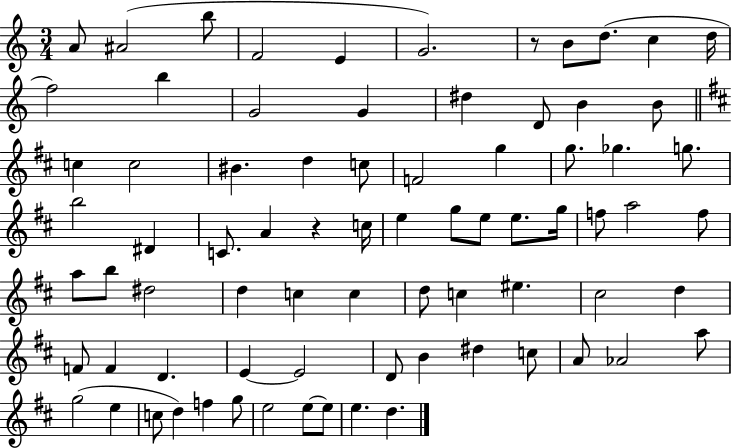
{
  \clef treble
  \numericTimeSignature
  \time 3/4
  \key c \major
  a'8 ais'2( b''8 | f'2 e'4 | g'2.) | r8 b'8 d''8.( c''4 d''16 | \break f''2) b''4 | g'2 g'4 | dis''4 d'8 b'4 b'8 | \bar "||" \break \key d \major c''4 c''2 | bis'4. d''4 c''8 | f'2 g''4 | g''8. ges''4. g''8. | \break b''2 dis'4 | c'8. a'4 r4 c''16 | e''4 g''8 e''8 e''8. g''16 | f''8 a''2 f''8 | \break a''8 b''8 dis''2 | d''4 c''4 c''4 | d''8 c''4 eis''4. | cis''2 d''4 | \break f'8 f'4 d'4. | e'4~ e'2 | d'8 b'4 dis''4 c''8 | a'8 aes'2 a''8 | \break g''2( e''4 | c''8 d''4) f''4 g''8 | e''2 e''8~ e''8 | e''4. d''4. | \break \bar "|."
}